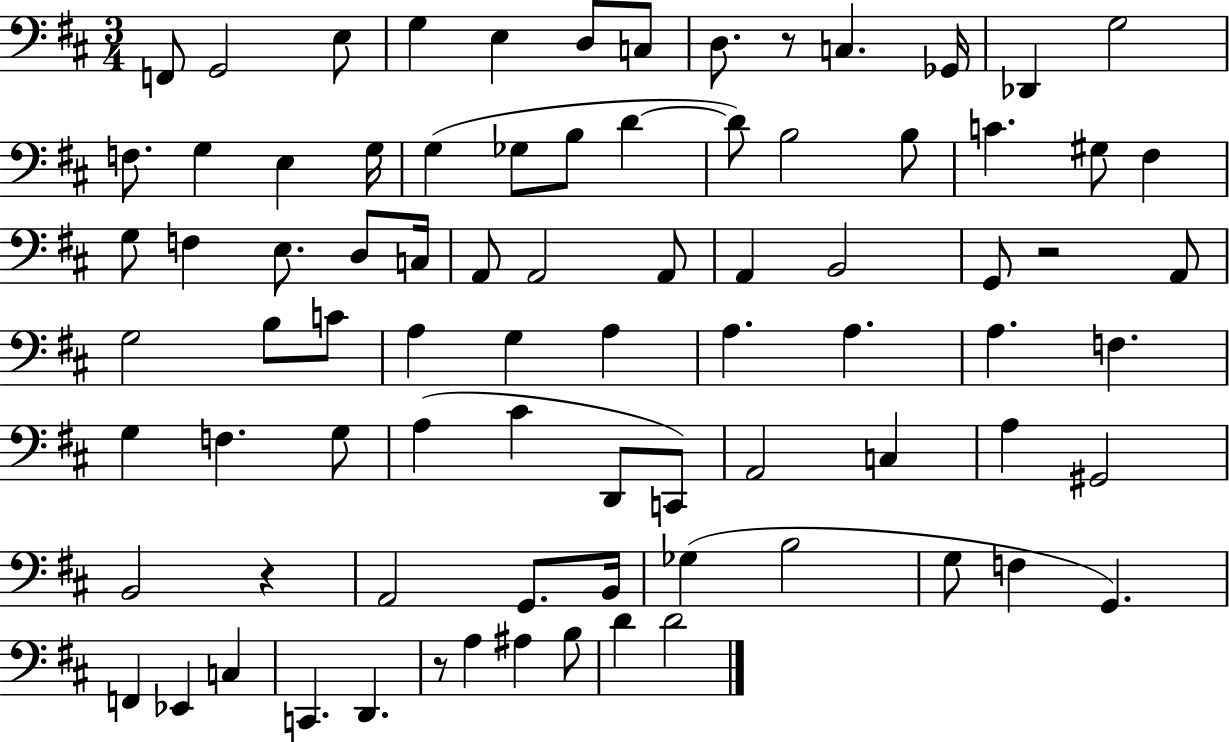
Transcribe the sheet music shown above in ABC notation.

X:1
T:
M:3/4
L:1/8
K:D clef=bass
=F,, G,,4 E, | G,2 E,2 D, =C, | D,3/2 z =C,3 _G,,/2 | _D,,2 G,4 |
=F,3/2 G,2 E,2 G,/2 | (G,2 _G, B, D2- | D) B,4 B, | =C3 ^G, F,2 |
G, =F,2 E,3/2 D, =C,/2 | A,, A,,4 A,, | A,,2 B,,4 | G,, z4 A,, |
G,4 B, =C | A,2 G,2 A,2 | A,3 A,3 | A,3 =F,3 |
G,2 =F,3 G, | (A,2 C2 D,, =C,,) | A,,4 =C,2 | A,2 ^G,,4 |
B,,4 z2 | A,,4 G,,3/2 B,,/2 | (_G,2 B,4 | G, =F,2 G,,3) |
=F,,2 _E,,2 =C,2 | =C,,3 D,,3 | z A,2 ^A,2 B, | D2 D4 |]